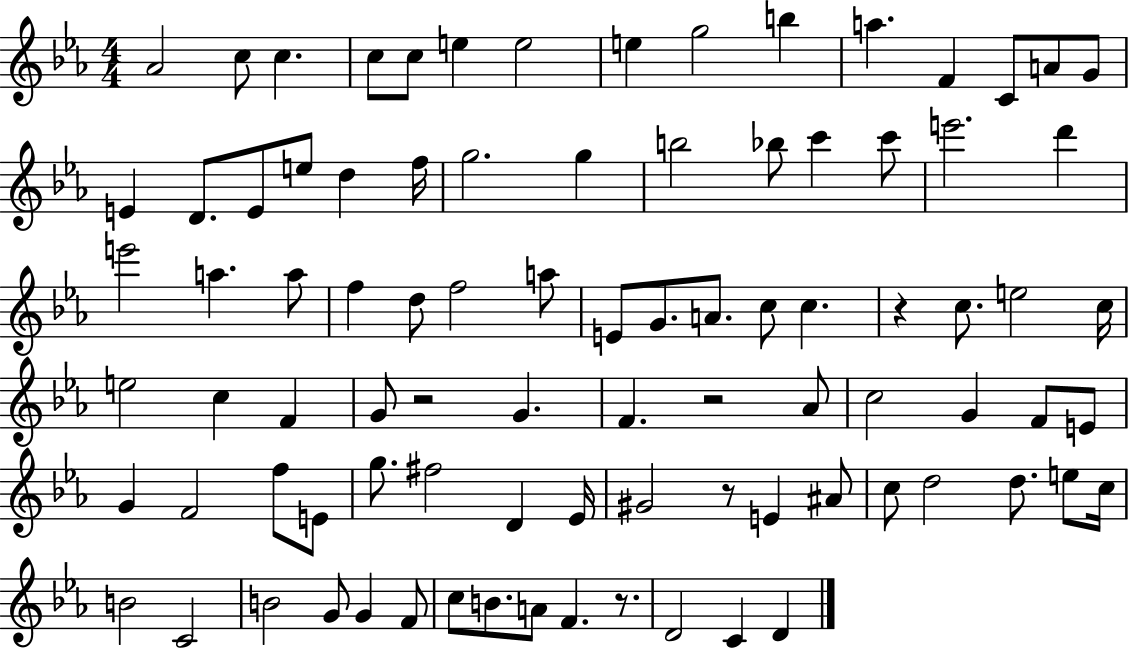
Ab4/h C5/e C5/q. C5/e C5/e E5/q E5/h E5/q G5/h B5/q A5/q. F4/q C4/e A4/e G4/e E4/q D4/e. E4/e E5/e D5/q F5/s G5/h. G5/q B5/h Bb5/e C6/q C6/e E6/h. D6/q E6/h A5/q. A5/e F5/q D5/e F5/h A5/e E4/e G4/e. A4/e. C5/e C5/q. R/q C5/e. E5/h C5/s E5/h C5/q F4/q G4/e R/h G4/q. F4/q. R/h Ab4/e C5/h G4/q F4/e E4/e G4/q F4/h F5/e E4/e G5/e. F#5/h D4/q Eb4/s G#4/h R/e E4/q A#4/e C5/e D5/h D5/e. E5/e C5/s B4/h C4/h B4/h G4/e G4/q F4/e C5/e B4/e. A4/e F4/q. R/e. D4/h C4/q D4/q